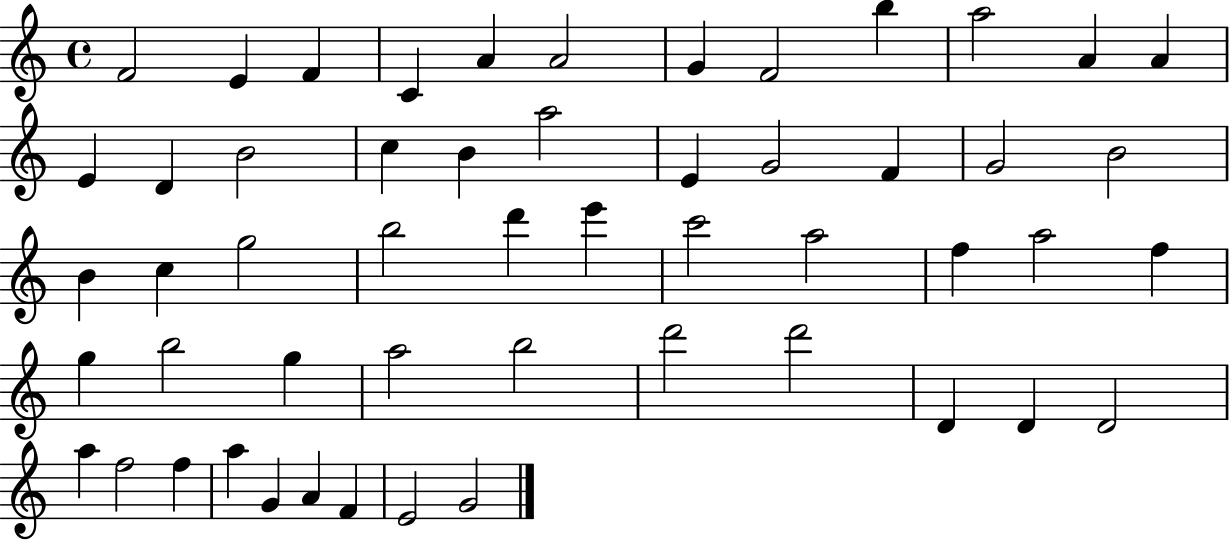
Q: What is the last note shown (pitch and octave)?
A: G4